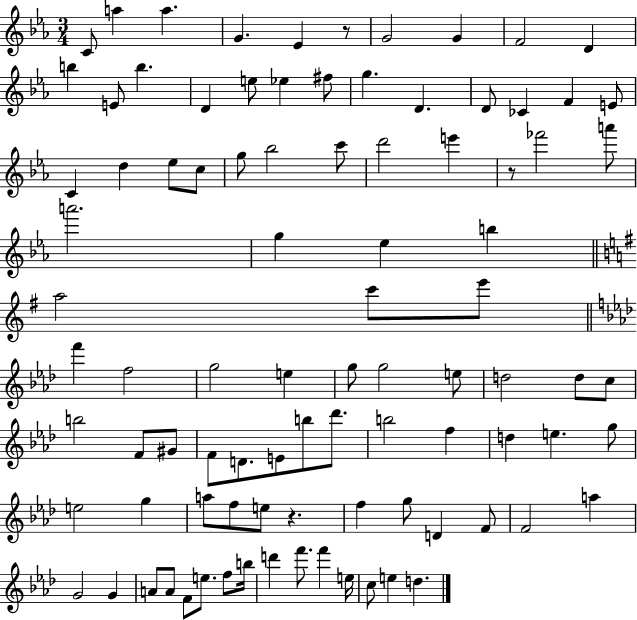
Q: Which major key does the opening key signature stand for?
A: Eb major